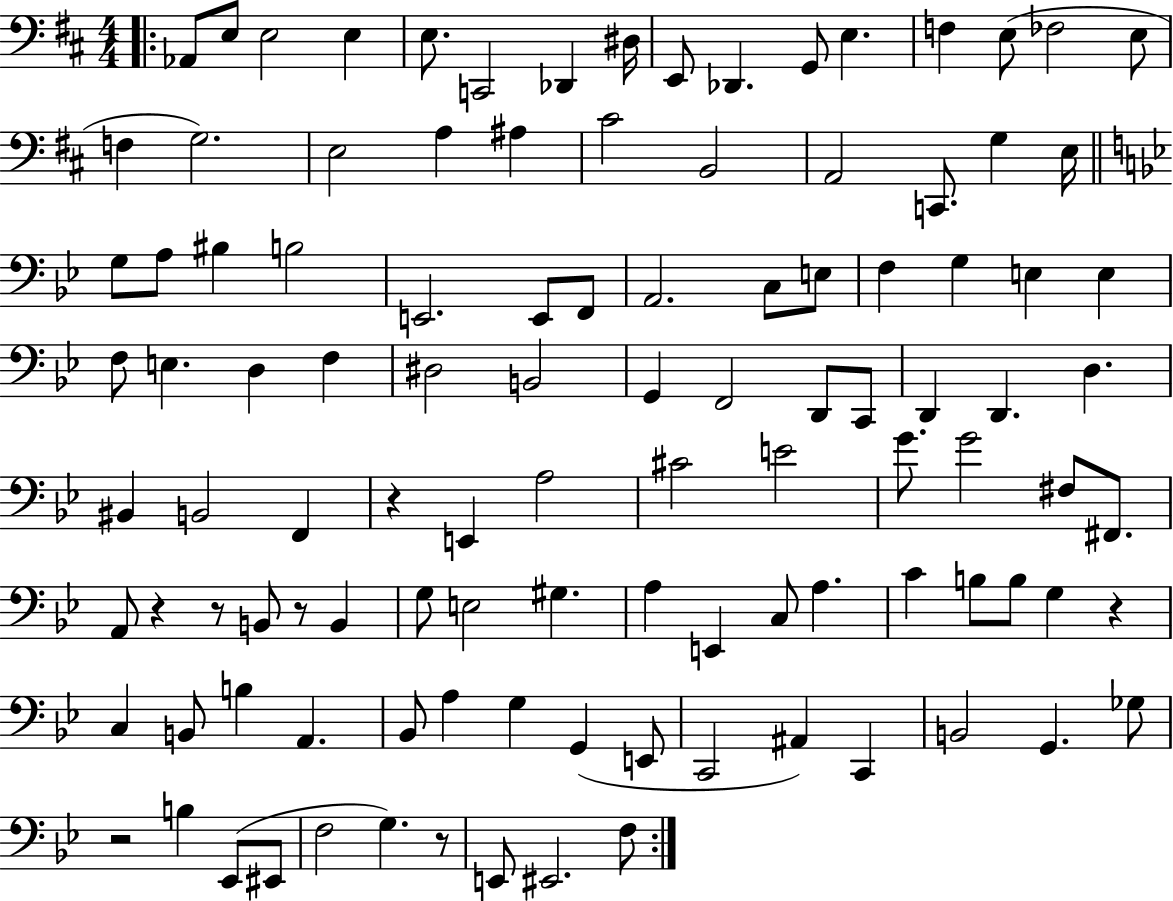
X:1
T:
M:4/4
L:1/8
K:D clef=bass
|: _A,, E, E,4 E,2 | E,3/2 =C,,4 _D,,2 ^D,/2 | E,, _D,,3 G,, E,3 | =F,2 (E, _F,4 E, |
=F,2 G,6) | E,4 A,2 ^A,2 | C4 B,,4 | A,,4 =C,,3/2 G,2 E,/2 ||
K:Gm clef=bass
G, A, ^B,2 =B,4 | =E,,6 =E,, F,, | A,,6 C, =E, | F,2 G,2 =E,2 =E,2 |
F, =E,3 D,2 F,2 | ^D,4 =B,,4 | G,,2 F,,4 D,, C,, | D,,2 D,,3 D,3 |
^B,,2 =B,,4 F,,2 | z2 =E,,2 A,4 | ^C4 =E4 | G3/2 G4 ^F, ^F,,3/2 |
A,, z2 z =B,, z =B,,2 | G, =E,4 ^G,3 | A,2 =E,,2 C, A,3 | C2 =B, =B, G,2 z2 |
C,2 =B,, =B,2 A,,3 | B,, A,2 G,2 (G,,2 =E,, | C,,4 ^A,,2) C,,2 | =B,,4 G,,3 _G, |
z4 =B,2 (E,, ^E,, | F,4 G,3) z | =E,, ^E,,6 F, :|